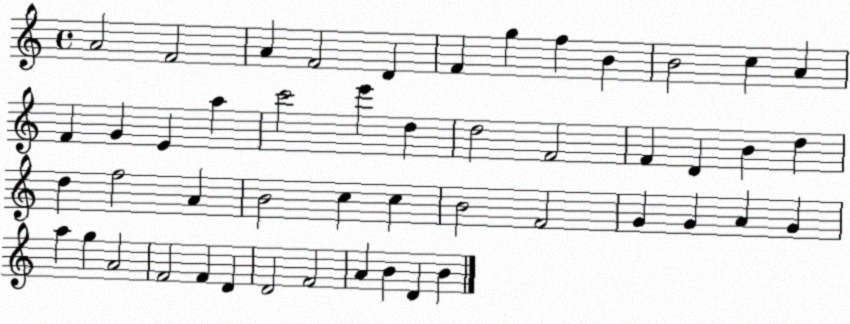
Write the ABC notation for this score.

X:1
T:
M:C
L:1/8
K:C
A4 F4 | A2 F4 D2 | F2 g2 f2 B2 | B4 c2 A2 |
F2 G2 E2 a2 | c'4 e'2 d2 | d4 F4 | F2 D2 B2 d2 |
d2 f4 A2 | B4 c2 c2 | B4 F4 | G2 G2 A2 G2 |
a2 g2 A4 | F4 F2 D2 | D4 F4 | A2 B2 D2 B2 |]